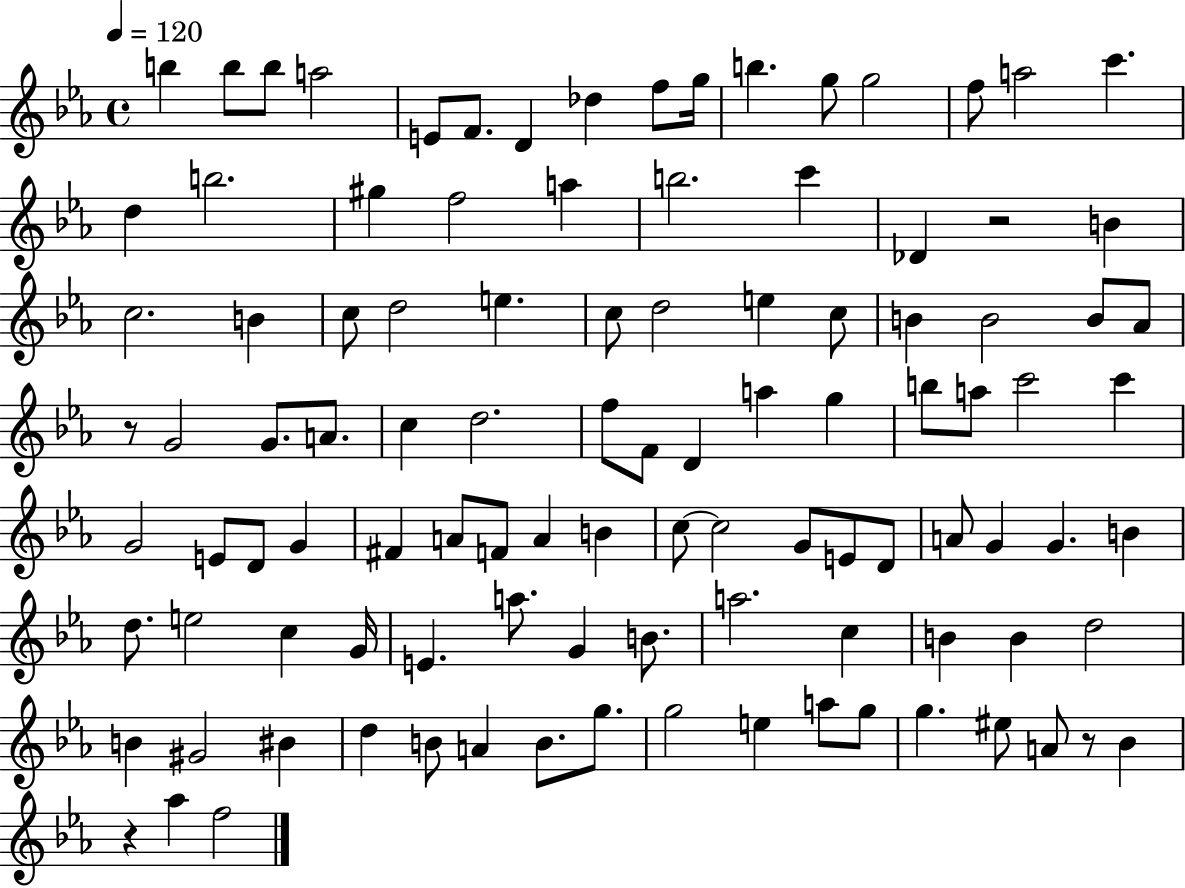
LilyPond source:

{
  \clef treble
  \time 4/4
  \defaultTimeSignature
  \key ees \major
  \tempo 4 = 120
  b''4 b''8 b''8 a''2 | e'8 f'8. d'4 des''4 f''8 g''16 | b''4. g''8 g''2 | f''8 a''2 c'''4. | \break d''4 b''2. | gis''4 f''2 a''4 | b''2. c'''4 | des'4 r2 b'4 | \break c''2. b'4 | c''8 d''2 e''4. | c''8 d''2 e''4 c''8 | b'4 b'2 b'8 aes'8 | \break r8 g'2 g'8. a'8. | c''4 d''2. | f''8 f'8 d'4 a''4 g''4 | b''8 a''8 c'''2 c'''4 | \break g'2 e'8 d'8 g'4 | fis'4 a'8 f'8 a'4 b'4 | c''8~ c''2 g'8 e'8 d'8 | a'8 g'4 g'4. b'4 | \break d''8. e''2 c''4 g'16 | e'4. a''8. g'4 b'8. | a''2. c''4 | b'4 b'4 d''2 | \break b'4 gis'2 bis'4 | d''4 b'8 a'4 b'8. g''8. | g''2 e''4 a''8 g''8 | g''4. eis''8 a'8 r8 bes'4 | \break r4 aes''4 f''2 | \bar "|."
}